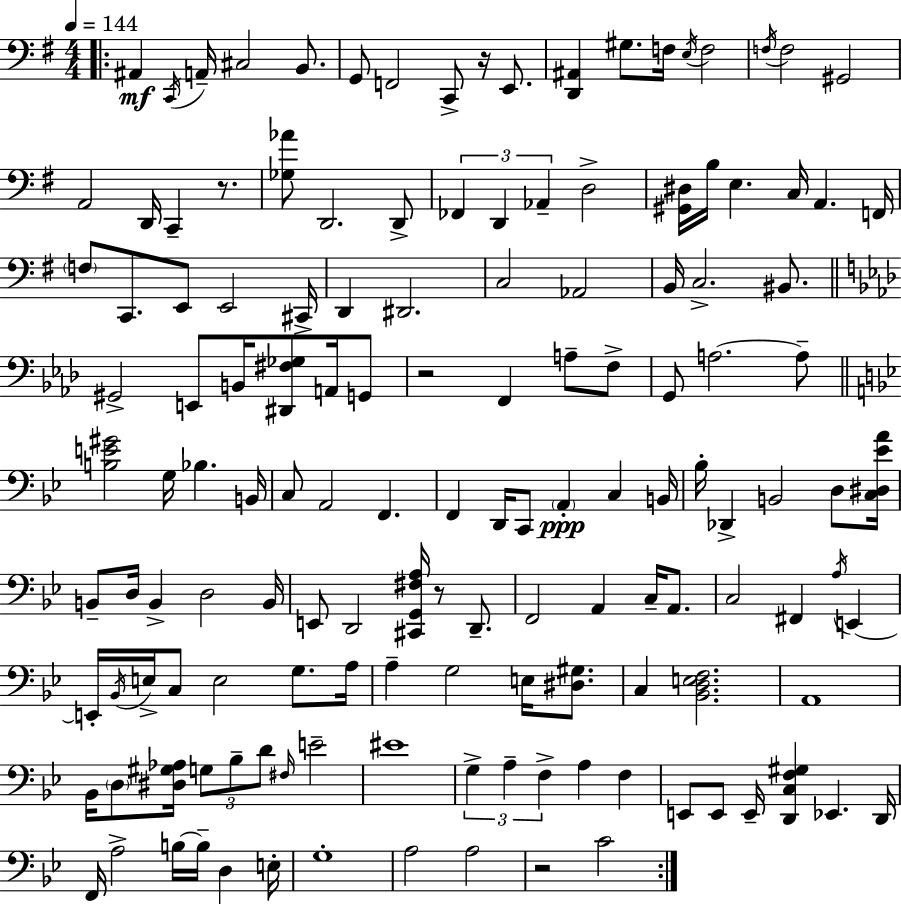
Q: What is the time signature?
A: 4/4